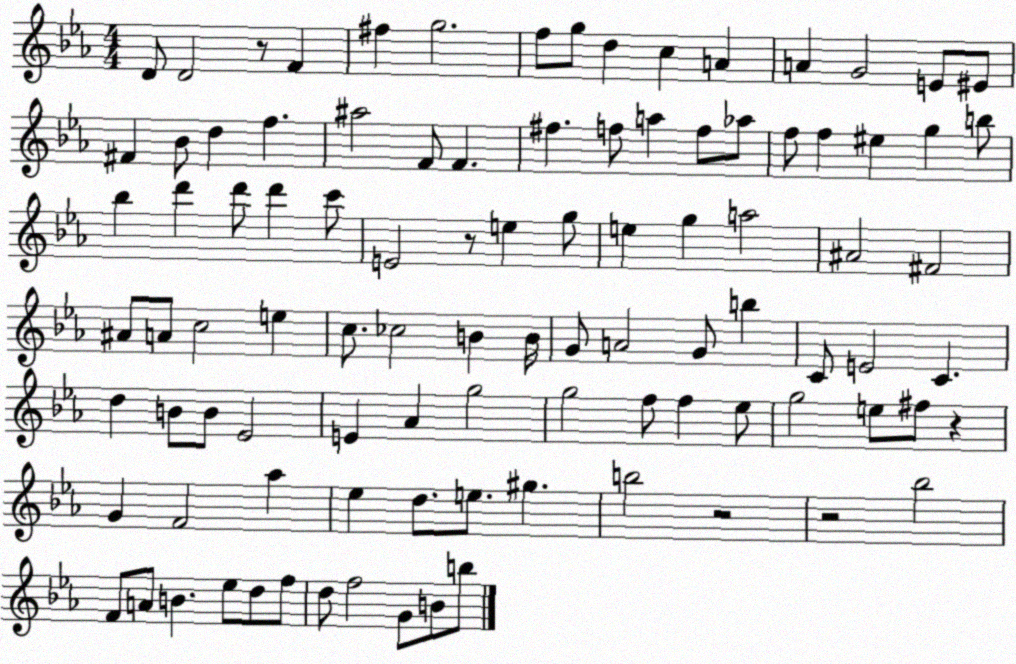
X:1
T:
M:4/4
L:1/8
K:Eb
D D4 z F2 | ^f2 g6 | f g d2 c2 =A2 | =A2 G4 =E ^E |
^F2 B d2 =f3 | ^a4 F F3 | ^f3 =f =a2 =f _a | f f2 ^e2 g2 =b |
b2 d'2 d' d'2 c' | =E4 z =e2 g | =e2 g2 =a4 | ^A4 ^F4 |
^A =A c4 =e2 | c3/2 _c4 =B2 =B/2 | G =A4 G =b2 | C =E4 C3 |
d2 =B =B E4 | =E2 A2 g4 | g4 f f2 e | g4 =e ^f z2 |
G2 F4 a2 | e2 d3/2 =e3/2 ^g3 | =b4 z4 | z4 b4 |
F =A =B3 e d f | d f4 G =B =b |]